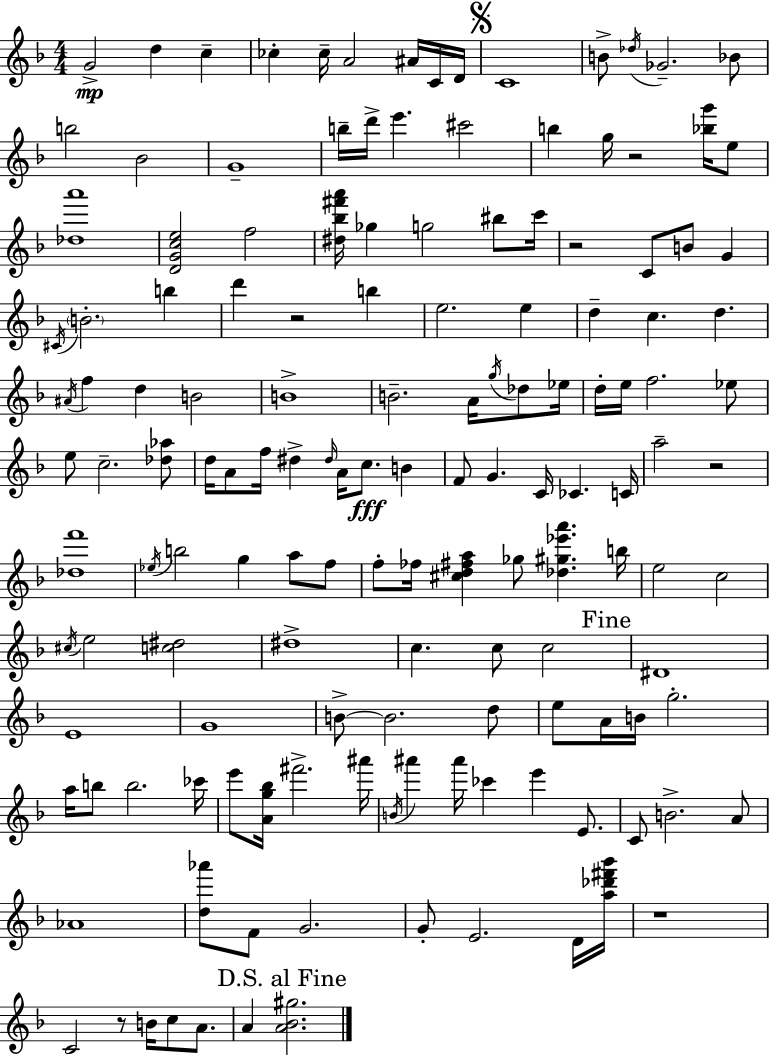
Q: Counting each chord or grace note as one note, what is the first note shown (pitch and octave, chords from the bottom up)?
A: G4